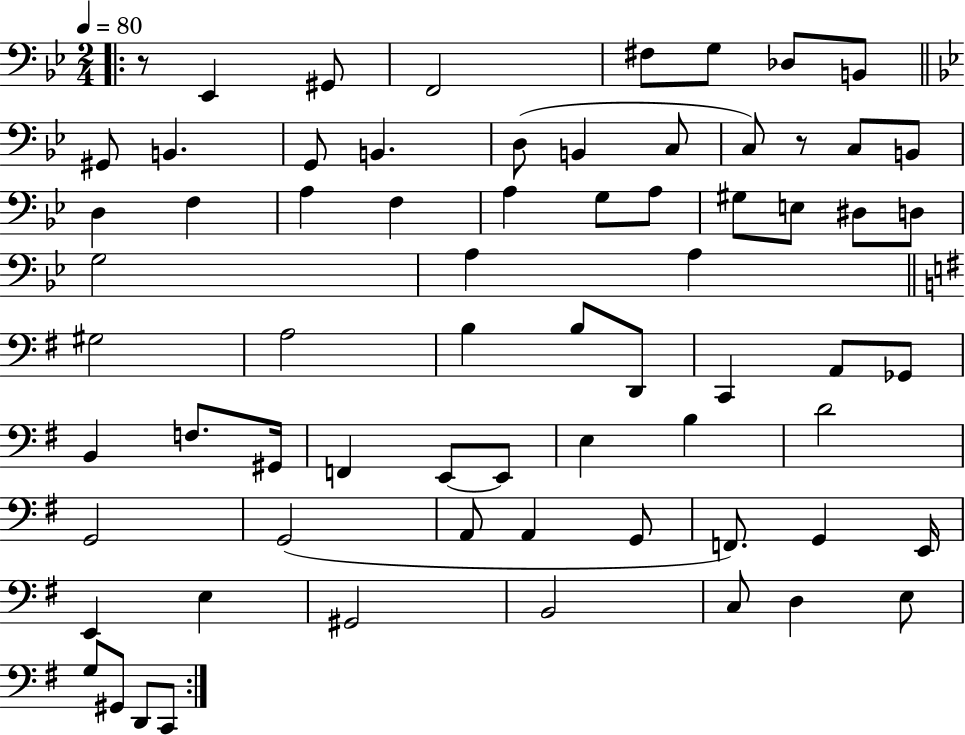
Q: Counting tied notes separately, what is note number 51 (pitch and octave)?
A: A2